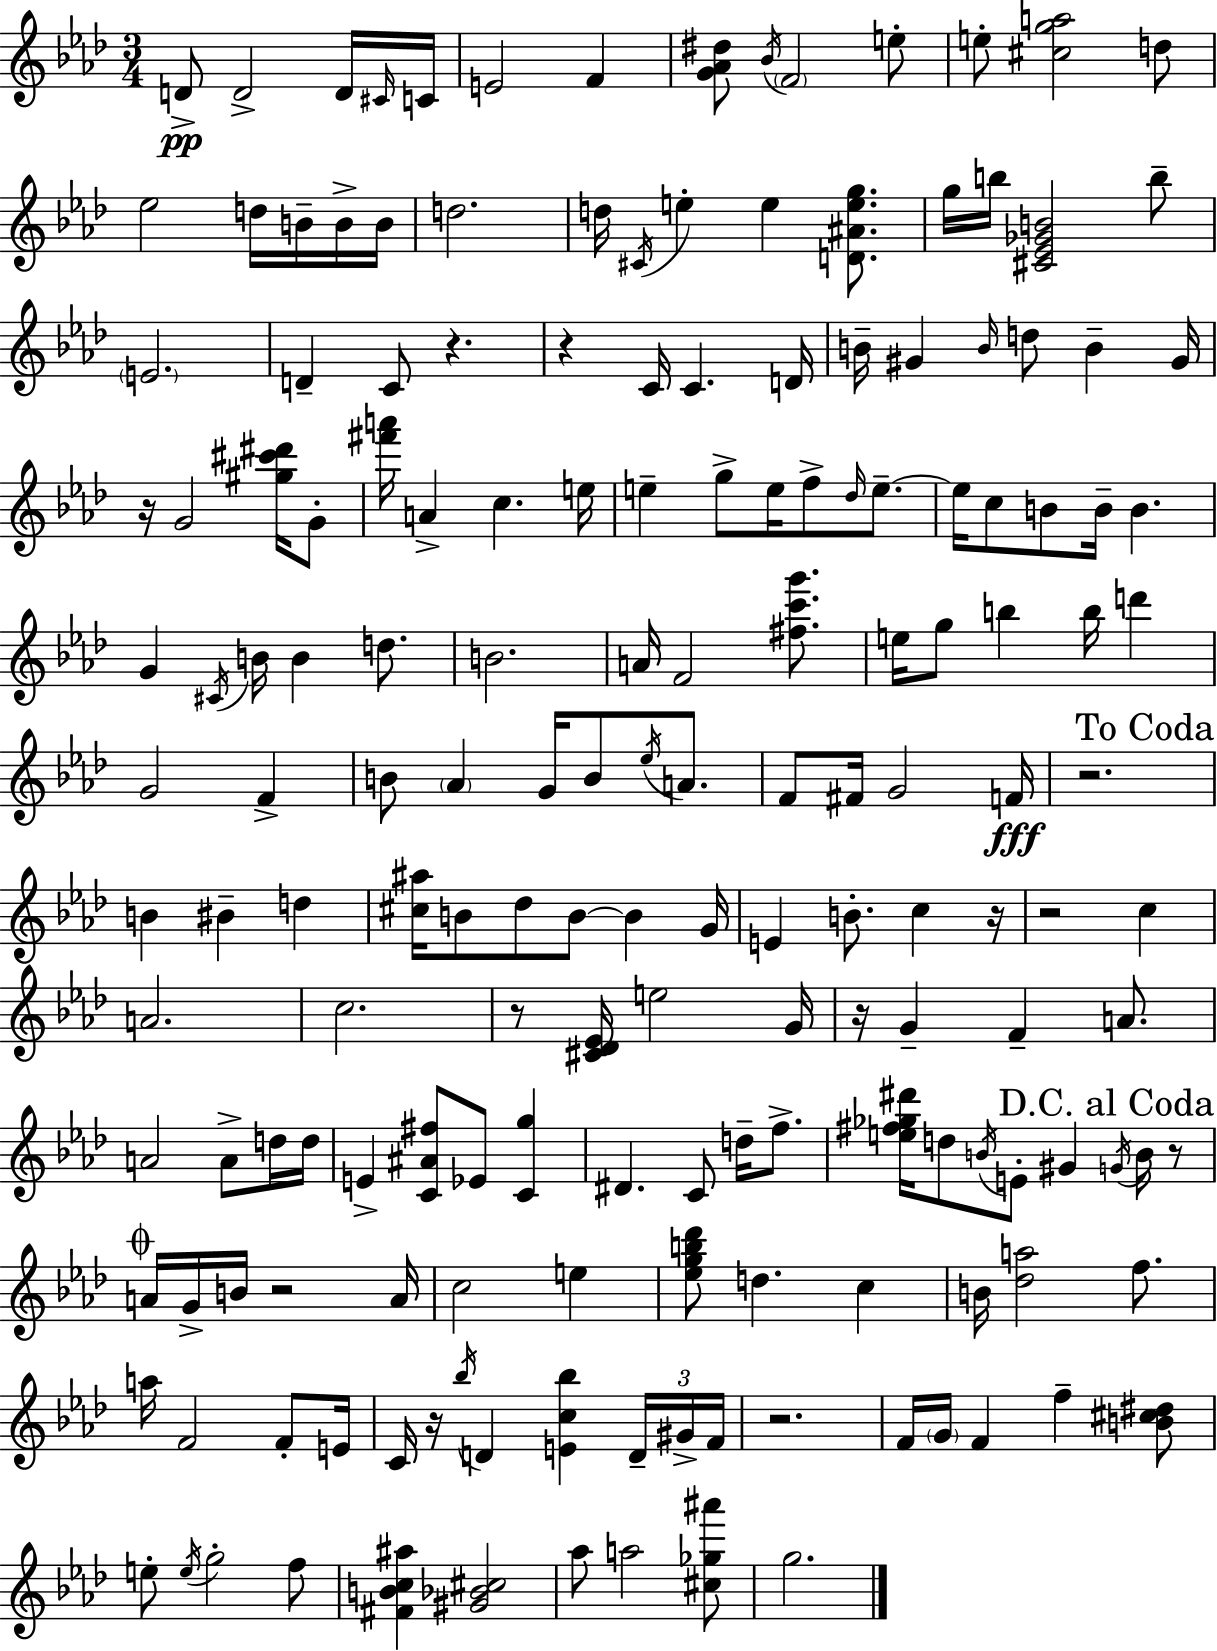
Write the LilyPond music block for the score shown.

{
  \clef treble
  \numericTimeSignature
  \time 3/4
  \key aes \major
  d'8->\pp d'2-> d'16 \grace { cis'16 } c'16 | e'2 f'4 | <g' aes' dis''>8 \acciaccatura { bes'16 } \parenthesize f'2 e''8-. | e''8-. <cis'' g'' a''>2 d''8 | \break ees''2 d''16 b'16-- b'16-> b'16 | d''2. | d''16 \acciaccatura { cis'16 } e''4-. e''4 <d' ais' e'' g''>8. | g''16 b''16 <cis' ees' ges' b'>2 b''8-- | \break \parenthesize e'2. | d'4-- c'8 r4. | r4 c'16 c'4. d'16 | b'16-- gis'4 \grace { b'16 } d''8 b'4-- gis'16 | \break r16 g'2 <gis'' cis''' dis'''>16 g'8-. | <fis''' a'''>16 a'4-> c''4. e''16 | e''4-- g''8-> e''16 f''8-> \grace { des''16 } e''8.--~ | e''16 c''8 b'8 b'16-- b'4. | \break g'4 \acciaccatura { cis'16 } b'16 b'4 d''8. | b'2. | a'16 f'2 <fis'' c''' g'''>8. | e''16 g''8 b''4 b''16 d'''4 | \break g'2 f'4-> | b'8 \parenthesize aes'4 g'16 b'8 \acciaccatura { ees''16 } a'8. | f'8 fis'16 g'2 f'16\fff | r2. | \break \once \override Score.RehearsalMark.break-visibility = #begin-of-line-invisible \once \override Score.RehearsalMark.self-alignment-X = #RIGHT \mark "To Coda" b'4 bis'4-- d''4 | <cis'' ais''>16 b'8 des''8 b'8~ b'4 g'16 | e'4 b'8.-. c''4 r16 | r2 c''4 | \break a'2. | c''2. | r8 <cis' des' ees'>16 e''2 g'16 | r16 g'4-- f'4-- a'8. | \break a'2 a'8-> d''16 d''16 | e'4-> <c' ais' fis''>8 ees'8 <c' g''>4 | dis'4. c'8 d''16-- f''8.-> | <e'' fis'' ges'' dis'''>16 d''8 \acciaccatura { b'16 } e'8-. gis'4 \acciaccatura { g'16 } b'16 r8 | \break \once \override Score.RehearsalMark.break-visibility = #begin-of-line-invisible \once \override Score.RehearsalMark.self-alignment-X = #RIGHT \mark "D.C. al Coda" <>^\markup { \musicglyph "scripts.coda" } a'16 g'16-> b'16 r2 a'16 | c''2 e''4 | <ees'' g'' b'' des'''>8 d''4. c''4 | b'16 <des'' a''>2 f''8. | \break a''16 f'2 f'8-. e'16 | c'16 r16 \acciaccatura { bes''16 } d'4 <e' c'' bes''>4 \tuplet 3/2 { d'16-- gis'16-> f'16 } | r2. | f'16 \parenthesize g'16 f'4 f''4-- <b' cis'' dis''>8 | \break e''8-. \acciaccatura { e''16 } g''2-. f''8 | <fis' b' c'' ais''>4 <gis' bes' cis''>2 | aes''8 a''2 <cis'' ges'' ais'''>8 | g''2. | \break \bar "|."
}